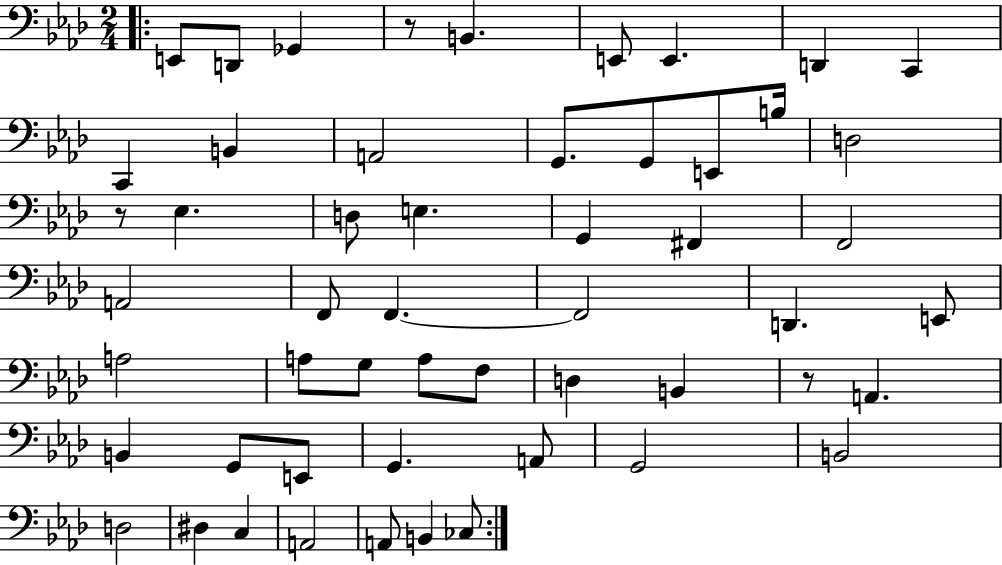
E2/e D2/e Gb2/q R/e B2/q. E2/e E2/q. D2/q C2/q C2/q B2/q A2/h G2/e. G2/e E2/e B3/s D3/h R/e Eb3/q. D3/e E3/q. G2/q F#2/q F2/h A2/h F2/e F2/q. F2/h D2/q. E2/e A3/h A3/e G3/e A3/e F3/e D3/q B2/q R/e A2/q. B2/q G2/e E2/e G2/q. A2/e G2/h B2/h D3/h D#3/q C3/q A2/h A2/e B2/q Cb3/e